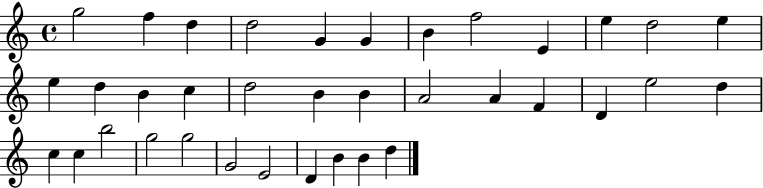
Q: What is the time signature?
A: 4/4